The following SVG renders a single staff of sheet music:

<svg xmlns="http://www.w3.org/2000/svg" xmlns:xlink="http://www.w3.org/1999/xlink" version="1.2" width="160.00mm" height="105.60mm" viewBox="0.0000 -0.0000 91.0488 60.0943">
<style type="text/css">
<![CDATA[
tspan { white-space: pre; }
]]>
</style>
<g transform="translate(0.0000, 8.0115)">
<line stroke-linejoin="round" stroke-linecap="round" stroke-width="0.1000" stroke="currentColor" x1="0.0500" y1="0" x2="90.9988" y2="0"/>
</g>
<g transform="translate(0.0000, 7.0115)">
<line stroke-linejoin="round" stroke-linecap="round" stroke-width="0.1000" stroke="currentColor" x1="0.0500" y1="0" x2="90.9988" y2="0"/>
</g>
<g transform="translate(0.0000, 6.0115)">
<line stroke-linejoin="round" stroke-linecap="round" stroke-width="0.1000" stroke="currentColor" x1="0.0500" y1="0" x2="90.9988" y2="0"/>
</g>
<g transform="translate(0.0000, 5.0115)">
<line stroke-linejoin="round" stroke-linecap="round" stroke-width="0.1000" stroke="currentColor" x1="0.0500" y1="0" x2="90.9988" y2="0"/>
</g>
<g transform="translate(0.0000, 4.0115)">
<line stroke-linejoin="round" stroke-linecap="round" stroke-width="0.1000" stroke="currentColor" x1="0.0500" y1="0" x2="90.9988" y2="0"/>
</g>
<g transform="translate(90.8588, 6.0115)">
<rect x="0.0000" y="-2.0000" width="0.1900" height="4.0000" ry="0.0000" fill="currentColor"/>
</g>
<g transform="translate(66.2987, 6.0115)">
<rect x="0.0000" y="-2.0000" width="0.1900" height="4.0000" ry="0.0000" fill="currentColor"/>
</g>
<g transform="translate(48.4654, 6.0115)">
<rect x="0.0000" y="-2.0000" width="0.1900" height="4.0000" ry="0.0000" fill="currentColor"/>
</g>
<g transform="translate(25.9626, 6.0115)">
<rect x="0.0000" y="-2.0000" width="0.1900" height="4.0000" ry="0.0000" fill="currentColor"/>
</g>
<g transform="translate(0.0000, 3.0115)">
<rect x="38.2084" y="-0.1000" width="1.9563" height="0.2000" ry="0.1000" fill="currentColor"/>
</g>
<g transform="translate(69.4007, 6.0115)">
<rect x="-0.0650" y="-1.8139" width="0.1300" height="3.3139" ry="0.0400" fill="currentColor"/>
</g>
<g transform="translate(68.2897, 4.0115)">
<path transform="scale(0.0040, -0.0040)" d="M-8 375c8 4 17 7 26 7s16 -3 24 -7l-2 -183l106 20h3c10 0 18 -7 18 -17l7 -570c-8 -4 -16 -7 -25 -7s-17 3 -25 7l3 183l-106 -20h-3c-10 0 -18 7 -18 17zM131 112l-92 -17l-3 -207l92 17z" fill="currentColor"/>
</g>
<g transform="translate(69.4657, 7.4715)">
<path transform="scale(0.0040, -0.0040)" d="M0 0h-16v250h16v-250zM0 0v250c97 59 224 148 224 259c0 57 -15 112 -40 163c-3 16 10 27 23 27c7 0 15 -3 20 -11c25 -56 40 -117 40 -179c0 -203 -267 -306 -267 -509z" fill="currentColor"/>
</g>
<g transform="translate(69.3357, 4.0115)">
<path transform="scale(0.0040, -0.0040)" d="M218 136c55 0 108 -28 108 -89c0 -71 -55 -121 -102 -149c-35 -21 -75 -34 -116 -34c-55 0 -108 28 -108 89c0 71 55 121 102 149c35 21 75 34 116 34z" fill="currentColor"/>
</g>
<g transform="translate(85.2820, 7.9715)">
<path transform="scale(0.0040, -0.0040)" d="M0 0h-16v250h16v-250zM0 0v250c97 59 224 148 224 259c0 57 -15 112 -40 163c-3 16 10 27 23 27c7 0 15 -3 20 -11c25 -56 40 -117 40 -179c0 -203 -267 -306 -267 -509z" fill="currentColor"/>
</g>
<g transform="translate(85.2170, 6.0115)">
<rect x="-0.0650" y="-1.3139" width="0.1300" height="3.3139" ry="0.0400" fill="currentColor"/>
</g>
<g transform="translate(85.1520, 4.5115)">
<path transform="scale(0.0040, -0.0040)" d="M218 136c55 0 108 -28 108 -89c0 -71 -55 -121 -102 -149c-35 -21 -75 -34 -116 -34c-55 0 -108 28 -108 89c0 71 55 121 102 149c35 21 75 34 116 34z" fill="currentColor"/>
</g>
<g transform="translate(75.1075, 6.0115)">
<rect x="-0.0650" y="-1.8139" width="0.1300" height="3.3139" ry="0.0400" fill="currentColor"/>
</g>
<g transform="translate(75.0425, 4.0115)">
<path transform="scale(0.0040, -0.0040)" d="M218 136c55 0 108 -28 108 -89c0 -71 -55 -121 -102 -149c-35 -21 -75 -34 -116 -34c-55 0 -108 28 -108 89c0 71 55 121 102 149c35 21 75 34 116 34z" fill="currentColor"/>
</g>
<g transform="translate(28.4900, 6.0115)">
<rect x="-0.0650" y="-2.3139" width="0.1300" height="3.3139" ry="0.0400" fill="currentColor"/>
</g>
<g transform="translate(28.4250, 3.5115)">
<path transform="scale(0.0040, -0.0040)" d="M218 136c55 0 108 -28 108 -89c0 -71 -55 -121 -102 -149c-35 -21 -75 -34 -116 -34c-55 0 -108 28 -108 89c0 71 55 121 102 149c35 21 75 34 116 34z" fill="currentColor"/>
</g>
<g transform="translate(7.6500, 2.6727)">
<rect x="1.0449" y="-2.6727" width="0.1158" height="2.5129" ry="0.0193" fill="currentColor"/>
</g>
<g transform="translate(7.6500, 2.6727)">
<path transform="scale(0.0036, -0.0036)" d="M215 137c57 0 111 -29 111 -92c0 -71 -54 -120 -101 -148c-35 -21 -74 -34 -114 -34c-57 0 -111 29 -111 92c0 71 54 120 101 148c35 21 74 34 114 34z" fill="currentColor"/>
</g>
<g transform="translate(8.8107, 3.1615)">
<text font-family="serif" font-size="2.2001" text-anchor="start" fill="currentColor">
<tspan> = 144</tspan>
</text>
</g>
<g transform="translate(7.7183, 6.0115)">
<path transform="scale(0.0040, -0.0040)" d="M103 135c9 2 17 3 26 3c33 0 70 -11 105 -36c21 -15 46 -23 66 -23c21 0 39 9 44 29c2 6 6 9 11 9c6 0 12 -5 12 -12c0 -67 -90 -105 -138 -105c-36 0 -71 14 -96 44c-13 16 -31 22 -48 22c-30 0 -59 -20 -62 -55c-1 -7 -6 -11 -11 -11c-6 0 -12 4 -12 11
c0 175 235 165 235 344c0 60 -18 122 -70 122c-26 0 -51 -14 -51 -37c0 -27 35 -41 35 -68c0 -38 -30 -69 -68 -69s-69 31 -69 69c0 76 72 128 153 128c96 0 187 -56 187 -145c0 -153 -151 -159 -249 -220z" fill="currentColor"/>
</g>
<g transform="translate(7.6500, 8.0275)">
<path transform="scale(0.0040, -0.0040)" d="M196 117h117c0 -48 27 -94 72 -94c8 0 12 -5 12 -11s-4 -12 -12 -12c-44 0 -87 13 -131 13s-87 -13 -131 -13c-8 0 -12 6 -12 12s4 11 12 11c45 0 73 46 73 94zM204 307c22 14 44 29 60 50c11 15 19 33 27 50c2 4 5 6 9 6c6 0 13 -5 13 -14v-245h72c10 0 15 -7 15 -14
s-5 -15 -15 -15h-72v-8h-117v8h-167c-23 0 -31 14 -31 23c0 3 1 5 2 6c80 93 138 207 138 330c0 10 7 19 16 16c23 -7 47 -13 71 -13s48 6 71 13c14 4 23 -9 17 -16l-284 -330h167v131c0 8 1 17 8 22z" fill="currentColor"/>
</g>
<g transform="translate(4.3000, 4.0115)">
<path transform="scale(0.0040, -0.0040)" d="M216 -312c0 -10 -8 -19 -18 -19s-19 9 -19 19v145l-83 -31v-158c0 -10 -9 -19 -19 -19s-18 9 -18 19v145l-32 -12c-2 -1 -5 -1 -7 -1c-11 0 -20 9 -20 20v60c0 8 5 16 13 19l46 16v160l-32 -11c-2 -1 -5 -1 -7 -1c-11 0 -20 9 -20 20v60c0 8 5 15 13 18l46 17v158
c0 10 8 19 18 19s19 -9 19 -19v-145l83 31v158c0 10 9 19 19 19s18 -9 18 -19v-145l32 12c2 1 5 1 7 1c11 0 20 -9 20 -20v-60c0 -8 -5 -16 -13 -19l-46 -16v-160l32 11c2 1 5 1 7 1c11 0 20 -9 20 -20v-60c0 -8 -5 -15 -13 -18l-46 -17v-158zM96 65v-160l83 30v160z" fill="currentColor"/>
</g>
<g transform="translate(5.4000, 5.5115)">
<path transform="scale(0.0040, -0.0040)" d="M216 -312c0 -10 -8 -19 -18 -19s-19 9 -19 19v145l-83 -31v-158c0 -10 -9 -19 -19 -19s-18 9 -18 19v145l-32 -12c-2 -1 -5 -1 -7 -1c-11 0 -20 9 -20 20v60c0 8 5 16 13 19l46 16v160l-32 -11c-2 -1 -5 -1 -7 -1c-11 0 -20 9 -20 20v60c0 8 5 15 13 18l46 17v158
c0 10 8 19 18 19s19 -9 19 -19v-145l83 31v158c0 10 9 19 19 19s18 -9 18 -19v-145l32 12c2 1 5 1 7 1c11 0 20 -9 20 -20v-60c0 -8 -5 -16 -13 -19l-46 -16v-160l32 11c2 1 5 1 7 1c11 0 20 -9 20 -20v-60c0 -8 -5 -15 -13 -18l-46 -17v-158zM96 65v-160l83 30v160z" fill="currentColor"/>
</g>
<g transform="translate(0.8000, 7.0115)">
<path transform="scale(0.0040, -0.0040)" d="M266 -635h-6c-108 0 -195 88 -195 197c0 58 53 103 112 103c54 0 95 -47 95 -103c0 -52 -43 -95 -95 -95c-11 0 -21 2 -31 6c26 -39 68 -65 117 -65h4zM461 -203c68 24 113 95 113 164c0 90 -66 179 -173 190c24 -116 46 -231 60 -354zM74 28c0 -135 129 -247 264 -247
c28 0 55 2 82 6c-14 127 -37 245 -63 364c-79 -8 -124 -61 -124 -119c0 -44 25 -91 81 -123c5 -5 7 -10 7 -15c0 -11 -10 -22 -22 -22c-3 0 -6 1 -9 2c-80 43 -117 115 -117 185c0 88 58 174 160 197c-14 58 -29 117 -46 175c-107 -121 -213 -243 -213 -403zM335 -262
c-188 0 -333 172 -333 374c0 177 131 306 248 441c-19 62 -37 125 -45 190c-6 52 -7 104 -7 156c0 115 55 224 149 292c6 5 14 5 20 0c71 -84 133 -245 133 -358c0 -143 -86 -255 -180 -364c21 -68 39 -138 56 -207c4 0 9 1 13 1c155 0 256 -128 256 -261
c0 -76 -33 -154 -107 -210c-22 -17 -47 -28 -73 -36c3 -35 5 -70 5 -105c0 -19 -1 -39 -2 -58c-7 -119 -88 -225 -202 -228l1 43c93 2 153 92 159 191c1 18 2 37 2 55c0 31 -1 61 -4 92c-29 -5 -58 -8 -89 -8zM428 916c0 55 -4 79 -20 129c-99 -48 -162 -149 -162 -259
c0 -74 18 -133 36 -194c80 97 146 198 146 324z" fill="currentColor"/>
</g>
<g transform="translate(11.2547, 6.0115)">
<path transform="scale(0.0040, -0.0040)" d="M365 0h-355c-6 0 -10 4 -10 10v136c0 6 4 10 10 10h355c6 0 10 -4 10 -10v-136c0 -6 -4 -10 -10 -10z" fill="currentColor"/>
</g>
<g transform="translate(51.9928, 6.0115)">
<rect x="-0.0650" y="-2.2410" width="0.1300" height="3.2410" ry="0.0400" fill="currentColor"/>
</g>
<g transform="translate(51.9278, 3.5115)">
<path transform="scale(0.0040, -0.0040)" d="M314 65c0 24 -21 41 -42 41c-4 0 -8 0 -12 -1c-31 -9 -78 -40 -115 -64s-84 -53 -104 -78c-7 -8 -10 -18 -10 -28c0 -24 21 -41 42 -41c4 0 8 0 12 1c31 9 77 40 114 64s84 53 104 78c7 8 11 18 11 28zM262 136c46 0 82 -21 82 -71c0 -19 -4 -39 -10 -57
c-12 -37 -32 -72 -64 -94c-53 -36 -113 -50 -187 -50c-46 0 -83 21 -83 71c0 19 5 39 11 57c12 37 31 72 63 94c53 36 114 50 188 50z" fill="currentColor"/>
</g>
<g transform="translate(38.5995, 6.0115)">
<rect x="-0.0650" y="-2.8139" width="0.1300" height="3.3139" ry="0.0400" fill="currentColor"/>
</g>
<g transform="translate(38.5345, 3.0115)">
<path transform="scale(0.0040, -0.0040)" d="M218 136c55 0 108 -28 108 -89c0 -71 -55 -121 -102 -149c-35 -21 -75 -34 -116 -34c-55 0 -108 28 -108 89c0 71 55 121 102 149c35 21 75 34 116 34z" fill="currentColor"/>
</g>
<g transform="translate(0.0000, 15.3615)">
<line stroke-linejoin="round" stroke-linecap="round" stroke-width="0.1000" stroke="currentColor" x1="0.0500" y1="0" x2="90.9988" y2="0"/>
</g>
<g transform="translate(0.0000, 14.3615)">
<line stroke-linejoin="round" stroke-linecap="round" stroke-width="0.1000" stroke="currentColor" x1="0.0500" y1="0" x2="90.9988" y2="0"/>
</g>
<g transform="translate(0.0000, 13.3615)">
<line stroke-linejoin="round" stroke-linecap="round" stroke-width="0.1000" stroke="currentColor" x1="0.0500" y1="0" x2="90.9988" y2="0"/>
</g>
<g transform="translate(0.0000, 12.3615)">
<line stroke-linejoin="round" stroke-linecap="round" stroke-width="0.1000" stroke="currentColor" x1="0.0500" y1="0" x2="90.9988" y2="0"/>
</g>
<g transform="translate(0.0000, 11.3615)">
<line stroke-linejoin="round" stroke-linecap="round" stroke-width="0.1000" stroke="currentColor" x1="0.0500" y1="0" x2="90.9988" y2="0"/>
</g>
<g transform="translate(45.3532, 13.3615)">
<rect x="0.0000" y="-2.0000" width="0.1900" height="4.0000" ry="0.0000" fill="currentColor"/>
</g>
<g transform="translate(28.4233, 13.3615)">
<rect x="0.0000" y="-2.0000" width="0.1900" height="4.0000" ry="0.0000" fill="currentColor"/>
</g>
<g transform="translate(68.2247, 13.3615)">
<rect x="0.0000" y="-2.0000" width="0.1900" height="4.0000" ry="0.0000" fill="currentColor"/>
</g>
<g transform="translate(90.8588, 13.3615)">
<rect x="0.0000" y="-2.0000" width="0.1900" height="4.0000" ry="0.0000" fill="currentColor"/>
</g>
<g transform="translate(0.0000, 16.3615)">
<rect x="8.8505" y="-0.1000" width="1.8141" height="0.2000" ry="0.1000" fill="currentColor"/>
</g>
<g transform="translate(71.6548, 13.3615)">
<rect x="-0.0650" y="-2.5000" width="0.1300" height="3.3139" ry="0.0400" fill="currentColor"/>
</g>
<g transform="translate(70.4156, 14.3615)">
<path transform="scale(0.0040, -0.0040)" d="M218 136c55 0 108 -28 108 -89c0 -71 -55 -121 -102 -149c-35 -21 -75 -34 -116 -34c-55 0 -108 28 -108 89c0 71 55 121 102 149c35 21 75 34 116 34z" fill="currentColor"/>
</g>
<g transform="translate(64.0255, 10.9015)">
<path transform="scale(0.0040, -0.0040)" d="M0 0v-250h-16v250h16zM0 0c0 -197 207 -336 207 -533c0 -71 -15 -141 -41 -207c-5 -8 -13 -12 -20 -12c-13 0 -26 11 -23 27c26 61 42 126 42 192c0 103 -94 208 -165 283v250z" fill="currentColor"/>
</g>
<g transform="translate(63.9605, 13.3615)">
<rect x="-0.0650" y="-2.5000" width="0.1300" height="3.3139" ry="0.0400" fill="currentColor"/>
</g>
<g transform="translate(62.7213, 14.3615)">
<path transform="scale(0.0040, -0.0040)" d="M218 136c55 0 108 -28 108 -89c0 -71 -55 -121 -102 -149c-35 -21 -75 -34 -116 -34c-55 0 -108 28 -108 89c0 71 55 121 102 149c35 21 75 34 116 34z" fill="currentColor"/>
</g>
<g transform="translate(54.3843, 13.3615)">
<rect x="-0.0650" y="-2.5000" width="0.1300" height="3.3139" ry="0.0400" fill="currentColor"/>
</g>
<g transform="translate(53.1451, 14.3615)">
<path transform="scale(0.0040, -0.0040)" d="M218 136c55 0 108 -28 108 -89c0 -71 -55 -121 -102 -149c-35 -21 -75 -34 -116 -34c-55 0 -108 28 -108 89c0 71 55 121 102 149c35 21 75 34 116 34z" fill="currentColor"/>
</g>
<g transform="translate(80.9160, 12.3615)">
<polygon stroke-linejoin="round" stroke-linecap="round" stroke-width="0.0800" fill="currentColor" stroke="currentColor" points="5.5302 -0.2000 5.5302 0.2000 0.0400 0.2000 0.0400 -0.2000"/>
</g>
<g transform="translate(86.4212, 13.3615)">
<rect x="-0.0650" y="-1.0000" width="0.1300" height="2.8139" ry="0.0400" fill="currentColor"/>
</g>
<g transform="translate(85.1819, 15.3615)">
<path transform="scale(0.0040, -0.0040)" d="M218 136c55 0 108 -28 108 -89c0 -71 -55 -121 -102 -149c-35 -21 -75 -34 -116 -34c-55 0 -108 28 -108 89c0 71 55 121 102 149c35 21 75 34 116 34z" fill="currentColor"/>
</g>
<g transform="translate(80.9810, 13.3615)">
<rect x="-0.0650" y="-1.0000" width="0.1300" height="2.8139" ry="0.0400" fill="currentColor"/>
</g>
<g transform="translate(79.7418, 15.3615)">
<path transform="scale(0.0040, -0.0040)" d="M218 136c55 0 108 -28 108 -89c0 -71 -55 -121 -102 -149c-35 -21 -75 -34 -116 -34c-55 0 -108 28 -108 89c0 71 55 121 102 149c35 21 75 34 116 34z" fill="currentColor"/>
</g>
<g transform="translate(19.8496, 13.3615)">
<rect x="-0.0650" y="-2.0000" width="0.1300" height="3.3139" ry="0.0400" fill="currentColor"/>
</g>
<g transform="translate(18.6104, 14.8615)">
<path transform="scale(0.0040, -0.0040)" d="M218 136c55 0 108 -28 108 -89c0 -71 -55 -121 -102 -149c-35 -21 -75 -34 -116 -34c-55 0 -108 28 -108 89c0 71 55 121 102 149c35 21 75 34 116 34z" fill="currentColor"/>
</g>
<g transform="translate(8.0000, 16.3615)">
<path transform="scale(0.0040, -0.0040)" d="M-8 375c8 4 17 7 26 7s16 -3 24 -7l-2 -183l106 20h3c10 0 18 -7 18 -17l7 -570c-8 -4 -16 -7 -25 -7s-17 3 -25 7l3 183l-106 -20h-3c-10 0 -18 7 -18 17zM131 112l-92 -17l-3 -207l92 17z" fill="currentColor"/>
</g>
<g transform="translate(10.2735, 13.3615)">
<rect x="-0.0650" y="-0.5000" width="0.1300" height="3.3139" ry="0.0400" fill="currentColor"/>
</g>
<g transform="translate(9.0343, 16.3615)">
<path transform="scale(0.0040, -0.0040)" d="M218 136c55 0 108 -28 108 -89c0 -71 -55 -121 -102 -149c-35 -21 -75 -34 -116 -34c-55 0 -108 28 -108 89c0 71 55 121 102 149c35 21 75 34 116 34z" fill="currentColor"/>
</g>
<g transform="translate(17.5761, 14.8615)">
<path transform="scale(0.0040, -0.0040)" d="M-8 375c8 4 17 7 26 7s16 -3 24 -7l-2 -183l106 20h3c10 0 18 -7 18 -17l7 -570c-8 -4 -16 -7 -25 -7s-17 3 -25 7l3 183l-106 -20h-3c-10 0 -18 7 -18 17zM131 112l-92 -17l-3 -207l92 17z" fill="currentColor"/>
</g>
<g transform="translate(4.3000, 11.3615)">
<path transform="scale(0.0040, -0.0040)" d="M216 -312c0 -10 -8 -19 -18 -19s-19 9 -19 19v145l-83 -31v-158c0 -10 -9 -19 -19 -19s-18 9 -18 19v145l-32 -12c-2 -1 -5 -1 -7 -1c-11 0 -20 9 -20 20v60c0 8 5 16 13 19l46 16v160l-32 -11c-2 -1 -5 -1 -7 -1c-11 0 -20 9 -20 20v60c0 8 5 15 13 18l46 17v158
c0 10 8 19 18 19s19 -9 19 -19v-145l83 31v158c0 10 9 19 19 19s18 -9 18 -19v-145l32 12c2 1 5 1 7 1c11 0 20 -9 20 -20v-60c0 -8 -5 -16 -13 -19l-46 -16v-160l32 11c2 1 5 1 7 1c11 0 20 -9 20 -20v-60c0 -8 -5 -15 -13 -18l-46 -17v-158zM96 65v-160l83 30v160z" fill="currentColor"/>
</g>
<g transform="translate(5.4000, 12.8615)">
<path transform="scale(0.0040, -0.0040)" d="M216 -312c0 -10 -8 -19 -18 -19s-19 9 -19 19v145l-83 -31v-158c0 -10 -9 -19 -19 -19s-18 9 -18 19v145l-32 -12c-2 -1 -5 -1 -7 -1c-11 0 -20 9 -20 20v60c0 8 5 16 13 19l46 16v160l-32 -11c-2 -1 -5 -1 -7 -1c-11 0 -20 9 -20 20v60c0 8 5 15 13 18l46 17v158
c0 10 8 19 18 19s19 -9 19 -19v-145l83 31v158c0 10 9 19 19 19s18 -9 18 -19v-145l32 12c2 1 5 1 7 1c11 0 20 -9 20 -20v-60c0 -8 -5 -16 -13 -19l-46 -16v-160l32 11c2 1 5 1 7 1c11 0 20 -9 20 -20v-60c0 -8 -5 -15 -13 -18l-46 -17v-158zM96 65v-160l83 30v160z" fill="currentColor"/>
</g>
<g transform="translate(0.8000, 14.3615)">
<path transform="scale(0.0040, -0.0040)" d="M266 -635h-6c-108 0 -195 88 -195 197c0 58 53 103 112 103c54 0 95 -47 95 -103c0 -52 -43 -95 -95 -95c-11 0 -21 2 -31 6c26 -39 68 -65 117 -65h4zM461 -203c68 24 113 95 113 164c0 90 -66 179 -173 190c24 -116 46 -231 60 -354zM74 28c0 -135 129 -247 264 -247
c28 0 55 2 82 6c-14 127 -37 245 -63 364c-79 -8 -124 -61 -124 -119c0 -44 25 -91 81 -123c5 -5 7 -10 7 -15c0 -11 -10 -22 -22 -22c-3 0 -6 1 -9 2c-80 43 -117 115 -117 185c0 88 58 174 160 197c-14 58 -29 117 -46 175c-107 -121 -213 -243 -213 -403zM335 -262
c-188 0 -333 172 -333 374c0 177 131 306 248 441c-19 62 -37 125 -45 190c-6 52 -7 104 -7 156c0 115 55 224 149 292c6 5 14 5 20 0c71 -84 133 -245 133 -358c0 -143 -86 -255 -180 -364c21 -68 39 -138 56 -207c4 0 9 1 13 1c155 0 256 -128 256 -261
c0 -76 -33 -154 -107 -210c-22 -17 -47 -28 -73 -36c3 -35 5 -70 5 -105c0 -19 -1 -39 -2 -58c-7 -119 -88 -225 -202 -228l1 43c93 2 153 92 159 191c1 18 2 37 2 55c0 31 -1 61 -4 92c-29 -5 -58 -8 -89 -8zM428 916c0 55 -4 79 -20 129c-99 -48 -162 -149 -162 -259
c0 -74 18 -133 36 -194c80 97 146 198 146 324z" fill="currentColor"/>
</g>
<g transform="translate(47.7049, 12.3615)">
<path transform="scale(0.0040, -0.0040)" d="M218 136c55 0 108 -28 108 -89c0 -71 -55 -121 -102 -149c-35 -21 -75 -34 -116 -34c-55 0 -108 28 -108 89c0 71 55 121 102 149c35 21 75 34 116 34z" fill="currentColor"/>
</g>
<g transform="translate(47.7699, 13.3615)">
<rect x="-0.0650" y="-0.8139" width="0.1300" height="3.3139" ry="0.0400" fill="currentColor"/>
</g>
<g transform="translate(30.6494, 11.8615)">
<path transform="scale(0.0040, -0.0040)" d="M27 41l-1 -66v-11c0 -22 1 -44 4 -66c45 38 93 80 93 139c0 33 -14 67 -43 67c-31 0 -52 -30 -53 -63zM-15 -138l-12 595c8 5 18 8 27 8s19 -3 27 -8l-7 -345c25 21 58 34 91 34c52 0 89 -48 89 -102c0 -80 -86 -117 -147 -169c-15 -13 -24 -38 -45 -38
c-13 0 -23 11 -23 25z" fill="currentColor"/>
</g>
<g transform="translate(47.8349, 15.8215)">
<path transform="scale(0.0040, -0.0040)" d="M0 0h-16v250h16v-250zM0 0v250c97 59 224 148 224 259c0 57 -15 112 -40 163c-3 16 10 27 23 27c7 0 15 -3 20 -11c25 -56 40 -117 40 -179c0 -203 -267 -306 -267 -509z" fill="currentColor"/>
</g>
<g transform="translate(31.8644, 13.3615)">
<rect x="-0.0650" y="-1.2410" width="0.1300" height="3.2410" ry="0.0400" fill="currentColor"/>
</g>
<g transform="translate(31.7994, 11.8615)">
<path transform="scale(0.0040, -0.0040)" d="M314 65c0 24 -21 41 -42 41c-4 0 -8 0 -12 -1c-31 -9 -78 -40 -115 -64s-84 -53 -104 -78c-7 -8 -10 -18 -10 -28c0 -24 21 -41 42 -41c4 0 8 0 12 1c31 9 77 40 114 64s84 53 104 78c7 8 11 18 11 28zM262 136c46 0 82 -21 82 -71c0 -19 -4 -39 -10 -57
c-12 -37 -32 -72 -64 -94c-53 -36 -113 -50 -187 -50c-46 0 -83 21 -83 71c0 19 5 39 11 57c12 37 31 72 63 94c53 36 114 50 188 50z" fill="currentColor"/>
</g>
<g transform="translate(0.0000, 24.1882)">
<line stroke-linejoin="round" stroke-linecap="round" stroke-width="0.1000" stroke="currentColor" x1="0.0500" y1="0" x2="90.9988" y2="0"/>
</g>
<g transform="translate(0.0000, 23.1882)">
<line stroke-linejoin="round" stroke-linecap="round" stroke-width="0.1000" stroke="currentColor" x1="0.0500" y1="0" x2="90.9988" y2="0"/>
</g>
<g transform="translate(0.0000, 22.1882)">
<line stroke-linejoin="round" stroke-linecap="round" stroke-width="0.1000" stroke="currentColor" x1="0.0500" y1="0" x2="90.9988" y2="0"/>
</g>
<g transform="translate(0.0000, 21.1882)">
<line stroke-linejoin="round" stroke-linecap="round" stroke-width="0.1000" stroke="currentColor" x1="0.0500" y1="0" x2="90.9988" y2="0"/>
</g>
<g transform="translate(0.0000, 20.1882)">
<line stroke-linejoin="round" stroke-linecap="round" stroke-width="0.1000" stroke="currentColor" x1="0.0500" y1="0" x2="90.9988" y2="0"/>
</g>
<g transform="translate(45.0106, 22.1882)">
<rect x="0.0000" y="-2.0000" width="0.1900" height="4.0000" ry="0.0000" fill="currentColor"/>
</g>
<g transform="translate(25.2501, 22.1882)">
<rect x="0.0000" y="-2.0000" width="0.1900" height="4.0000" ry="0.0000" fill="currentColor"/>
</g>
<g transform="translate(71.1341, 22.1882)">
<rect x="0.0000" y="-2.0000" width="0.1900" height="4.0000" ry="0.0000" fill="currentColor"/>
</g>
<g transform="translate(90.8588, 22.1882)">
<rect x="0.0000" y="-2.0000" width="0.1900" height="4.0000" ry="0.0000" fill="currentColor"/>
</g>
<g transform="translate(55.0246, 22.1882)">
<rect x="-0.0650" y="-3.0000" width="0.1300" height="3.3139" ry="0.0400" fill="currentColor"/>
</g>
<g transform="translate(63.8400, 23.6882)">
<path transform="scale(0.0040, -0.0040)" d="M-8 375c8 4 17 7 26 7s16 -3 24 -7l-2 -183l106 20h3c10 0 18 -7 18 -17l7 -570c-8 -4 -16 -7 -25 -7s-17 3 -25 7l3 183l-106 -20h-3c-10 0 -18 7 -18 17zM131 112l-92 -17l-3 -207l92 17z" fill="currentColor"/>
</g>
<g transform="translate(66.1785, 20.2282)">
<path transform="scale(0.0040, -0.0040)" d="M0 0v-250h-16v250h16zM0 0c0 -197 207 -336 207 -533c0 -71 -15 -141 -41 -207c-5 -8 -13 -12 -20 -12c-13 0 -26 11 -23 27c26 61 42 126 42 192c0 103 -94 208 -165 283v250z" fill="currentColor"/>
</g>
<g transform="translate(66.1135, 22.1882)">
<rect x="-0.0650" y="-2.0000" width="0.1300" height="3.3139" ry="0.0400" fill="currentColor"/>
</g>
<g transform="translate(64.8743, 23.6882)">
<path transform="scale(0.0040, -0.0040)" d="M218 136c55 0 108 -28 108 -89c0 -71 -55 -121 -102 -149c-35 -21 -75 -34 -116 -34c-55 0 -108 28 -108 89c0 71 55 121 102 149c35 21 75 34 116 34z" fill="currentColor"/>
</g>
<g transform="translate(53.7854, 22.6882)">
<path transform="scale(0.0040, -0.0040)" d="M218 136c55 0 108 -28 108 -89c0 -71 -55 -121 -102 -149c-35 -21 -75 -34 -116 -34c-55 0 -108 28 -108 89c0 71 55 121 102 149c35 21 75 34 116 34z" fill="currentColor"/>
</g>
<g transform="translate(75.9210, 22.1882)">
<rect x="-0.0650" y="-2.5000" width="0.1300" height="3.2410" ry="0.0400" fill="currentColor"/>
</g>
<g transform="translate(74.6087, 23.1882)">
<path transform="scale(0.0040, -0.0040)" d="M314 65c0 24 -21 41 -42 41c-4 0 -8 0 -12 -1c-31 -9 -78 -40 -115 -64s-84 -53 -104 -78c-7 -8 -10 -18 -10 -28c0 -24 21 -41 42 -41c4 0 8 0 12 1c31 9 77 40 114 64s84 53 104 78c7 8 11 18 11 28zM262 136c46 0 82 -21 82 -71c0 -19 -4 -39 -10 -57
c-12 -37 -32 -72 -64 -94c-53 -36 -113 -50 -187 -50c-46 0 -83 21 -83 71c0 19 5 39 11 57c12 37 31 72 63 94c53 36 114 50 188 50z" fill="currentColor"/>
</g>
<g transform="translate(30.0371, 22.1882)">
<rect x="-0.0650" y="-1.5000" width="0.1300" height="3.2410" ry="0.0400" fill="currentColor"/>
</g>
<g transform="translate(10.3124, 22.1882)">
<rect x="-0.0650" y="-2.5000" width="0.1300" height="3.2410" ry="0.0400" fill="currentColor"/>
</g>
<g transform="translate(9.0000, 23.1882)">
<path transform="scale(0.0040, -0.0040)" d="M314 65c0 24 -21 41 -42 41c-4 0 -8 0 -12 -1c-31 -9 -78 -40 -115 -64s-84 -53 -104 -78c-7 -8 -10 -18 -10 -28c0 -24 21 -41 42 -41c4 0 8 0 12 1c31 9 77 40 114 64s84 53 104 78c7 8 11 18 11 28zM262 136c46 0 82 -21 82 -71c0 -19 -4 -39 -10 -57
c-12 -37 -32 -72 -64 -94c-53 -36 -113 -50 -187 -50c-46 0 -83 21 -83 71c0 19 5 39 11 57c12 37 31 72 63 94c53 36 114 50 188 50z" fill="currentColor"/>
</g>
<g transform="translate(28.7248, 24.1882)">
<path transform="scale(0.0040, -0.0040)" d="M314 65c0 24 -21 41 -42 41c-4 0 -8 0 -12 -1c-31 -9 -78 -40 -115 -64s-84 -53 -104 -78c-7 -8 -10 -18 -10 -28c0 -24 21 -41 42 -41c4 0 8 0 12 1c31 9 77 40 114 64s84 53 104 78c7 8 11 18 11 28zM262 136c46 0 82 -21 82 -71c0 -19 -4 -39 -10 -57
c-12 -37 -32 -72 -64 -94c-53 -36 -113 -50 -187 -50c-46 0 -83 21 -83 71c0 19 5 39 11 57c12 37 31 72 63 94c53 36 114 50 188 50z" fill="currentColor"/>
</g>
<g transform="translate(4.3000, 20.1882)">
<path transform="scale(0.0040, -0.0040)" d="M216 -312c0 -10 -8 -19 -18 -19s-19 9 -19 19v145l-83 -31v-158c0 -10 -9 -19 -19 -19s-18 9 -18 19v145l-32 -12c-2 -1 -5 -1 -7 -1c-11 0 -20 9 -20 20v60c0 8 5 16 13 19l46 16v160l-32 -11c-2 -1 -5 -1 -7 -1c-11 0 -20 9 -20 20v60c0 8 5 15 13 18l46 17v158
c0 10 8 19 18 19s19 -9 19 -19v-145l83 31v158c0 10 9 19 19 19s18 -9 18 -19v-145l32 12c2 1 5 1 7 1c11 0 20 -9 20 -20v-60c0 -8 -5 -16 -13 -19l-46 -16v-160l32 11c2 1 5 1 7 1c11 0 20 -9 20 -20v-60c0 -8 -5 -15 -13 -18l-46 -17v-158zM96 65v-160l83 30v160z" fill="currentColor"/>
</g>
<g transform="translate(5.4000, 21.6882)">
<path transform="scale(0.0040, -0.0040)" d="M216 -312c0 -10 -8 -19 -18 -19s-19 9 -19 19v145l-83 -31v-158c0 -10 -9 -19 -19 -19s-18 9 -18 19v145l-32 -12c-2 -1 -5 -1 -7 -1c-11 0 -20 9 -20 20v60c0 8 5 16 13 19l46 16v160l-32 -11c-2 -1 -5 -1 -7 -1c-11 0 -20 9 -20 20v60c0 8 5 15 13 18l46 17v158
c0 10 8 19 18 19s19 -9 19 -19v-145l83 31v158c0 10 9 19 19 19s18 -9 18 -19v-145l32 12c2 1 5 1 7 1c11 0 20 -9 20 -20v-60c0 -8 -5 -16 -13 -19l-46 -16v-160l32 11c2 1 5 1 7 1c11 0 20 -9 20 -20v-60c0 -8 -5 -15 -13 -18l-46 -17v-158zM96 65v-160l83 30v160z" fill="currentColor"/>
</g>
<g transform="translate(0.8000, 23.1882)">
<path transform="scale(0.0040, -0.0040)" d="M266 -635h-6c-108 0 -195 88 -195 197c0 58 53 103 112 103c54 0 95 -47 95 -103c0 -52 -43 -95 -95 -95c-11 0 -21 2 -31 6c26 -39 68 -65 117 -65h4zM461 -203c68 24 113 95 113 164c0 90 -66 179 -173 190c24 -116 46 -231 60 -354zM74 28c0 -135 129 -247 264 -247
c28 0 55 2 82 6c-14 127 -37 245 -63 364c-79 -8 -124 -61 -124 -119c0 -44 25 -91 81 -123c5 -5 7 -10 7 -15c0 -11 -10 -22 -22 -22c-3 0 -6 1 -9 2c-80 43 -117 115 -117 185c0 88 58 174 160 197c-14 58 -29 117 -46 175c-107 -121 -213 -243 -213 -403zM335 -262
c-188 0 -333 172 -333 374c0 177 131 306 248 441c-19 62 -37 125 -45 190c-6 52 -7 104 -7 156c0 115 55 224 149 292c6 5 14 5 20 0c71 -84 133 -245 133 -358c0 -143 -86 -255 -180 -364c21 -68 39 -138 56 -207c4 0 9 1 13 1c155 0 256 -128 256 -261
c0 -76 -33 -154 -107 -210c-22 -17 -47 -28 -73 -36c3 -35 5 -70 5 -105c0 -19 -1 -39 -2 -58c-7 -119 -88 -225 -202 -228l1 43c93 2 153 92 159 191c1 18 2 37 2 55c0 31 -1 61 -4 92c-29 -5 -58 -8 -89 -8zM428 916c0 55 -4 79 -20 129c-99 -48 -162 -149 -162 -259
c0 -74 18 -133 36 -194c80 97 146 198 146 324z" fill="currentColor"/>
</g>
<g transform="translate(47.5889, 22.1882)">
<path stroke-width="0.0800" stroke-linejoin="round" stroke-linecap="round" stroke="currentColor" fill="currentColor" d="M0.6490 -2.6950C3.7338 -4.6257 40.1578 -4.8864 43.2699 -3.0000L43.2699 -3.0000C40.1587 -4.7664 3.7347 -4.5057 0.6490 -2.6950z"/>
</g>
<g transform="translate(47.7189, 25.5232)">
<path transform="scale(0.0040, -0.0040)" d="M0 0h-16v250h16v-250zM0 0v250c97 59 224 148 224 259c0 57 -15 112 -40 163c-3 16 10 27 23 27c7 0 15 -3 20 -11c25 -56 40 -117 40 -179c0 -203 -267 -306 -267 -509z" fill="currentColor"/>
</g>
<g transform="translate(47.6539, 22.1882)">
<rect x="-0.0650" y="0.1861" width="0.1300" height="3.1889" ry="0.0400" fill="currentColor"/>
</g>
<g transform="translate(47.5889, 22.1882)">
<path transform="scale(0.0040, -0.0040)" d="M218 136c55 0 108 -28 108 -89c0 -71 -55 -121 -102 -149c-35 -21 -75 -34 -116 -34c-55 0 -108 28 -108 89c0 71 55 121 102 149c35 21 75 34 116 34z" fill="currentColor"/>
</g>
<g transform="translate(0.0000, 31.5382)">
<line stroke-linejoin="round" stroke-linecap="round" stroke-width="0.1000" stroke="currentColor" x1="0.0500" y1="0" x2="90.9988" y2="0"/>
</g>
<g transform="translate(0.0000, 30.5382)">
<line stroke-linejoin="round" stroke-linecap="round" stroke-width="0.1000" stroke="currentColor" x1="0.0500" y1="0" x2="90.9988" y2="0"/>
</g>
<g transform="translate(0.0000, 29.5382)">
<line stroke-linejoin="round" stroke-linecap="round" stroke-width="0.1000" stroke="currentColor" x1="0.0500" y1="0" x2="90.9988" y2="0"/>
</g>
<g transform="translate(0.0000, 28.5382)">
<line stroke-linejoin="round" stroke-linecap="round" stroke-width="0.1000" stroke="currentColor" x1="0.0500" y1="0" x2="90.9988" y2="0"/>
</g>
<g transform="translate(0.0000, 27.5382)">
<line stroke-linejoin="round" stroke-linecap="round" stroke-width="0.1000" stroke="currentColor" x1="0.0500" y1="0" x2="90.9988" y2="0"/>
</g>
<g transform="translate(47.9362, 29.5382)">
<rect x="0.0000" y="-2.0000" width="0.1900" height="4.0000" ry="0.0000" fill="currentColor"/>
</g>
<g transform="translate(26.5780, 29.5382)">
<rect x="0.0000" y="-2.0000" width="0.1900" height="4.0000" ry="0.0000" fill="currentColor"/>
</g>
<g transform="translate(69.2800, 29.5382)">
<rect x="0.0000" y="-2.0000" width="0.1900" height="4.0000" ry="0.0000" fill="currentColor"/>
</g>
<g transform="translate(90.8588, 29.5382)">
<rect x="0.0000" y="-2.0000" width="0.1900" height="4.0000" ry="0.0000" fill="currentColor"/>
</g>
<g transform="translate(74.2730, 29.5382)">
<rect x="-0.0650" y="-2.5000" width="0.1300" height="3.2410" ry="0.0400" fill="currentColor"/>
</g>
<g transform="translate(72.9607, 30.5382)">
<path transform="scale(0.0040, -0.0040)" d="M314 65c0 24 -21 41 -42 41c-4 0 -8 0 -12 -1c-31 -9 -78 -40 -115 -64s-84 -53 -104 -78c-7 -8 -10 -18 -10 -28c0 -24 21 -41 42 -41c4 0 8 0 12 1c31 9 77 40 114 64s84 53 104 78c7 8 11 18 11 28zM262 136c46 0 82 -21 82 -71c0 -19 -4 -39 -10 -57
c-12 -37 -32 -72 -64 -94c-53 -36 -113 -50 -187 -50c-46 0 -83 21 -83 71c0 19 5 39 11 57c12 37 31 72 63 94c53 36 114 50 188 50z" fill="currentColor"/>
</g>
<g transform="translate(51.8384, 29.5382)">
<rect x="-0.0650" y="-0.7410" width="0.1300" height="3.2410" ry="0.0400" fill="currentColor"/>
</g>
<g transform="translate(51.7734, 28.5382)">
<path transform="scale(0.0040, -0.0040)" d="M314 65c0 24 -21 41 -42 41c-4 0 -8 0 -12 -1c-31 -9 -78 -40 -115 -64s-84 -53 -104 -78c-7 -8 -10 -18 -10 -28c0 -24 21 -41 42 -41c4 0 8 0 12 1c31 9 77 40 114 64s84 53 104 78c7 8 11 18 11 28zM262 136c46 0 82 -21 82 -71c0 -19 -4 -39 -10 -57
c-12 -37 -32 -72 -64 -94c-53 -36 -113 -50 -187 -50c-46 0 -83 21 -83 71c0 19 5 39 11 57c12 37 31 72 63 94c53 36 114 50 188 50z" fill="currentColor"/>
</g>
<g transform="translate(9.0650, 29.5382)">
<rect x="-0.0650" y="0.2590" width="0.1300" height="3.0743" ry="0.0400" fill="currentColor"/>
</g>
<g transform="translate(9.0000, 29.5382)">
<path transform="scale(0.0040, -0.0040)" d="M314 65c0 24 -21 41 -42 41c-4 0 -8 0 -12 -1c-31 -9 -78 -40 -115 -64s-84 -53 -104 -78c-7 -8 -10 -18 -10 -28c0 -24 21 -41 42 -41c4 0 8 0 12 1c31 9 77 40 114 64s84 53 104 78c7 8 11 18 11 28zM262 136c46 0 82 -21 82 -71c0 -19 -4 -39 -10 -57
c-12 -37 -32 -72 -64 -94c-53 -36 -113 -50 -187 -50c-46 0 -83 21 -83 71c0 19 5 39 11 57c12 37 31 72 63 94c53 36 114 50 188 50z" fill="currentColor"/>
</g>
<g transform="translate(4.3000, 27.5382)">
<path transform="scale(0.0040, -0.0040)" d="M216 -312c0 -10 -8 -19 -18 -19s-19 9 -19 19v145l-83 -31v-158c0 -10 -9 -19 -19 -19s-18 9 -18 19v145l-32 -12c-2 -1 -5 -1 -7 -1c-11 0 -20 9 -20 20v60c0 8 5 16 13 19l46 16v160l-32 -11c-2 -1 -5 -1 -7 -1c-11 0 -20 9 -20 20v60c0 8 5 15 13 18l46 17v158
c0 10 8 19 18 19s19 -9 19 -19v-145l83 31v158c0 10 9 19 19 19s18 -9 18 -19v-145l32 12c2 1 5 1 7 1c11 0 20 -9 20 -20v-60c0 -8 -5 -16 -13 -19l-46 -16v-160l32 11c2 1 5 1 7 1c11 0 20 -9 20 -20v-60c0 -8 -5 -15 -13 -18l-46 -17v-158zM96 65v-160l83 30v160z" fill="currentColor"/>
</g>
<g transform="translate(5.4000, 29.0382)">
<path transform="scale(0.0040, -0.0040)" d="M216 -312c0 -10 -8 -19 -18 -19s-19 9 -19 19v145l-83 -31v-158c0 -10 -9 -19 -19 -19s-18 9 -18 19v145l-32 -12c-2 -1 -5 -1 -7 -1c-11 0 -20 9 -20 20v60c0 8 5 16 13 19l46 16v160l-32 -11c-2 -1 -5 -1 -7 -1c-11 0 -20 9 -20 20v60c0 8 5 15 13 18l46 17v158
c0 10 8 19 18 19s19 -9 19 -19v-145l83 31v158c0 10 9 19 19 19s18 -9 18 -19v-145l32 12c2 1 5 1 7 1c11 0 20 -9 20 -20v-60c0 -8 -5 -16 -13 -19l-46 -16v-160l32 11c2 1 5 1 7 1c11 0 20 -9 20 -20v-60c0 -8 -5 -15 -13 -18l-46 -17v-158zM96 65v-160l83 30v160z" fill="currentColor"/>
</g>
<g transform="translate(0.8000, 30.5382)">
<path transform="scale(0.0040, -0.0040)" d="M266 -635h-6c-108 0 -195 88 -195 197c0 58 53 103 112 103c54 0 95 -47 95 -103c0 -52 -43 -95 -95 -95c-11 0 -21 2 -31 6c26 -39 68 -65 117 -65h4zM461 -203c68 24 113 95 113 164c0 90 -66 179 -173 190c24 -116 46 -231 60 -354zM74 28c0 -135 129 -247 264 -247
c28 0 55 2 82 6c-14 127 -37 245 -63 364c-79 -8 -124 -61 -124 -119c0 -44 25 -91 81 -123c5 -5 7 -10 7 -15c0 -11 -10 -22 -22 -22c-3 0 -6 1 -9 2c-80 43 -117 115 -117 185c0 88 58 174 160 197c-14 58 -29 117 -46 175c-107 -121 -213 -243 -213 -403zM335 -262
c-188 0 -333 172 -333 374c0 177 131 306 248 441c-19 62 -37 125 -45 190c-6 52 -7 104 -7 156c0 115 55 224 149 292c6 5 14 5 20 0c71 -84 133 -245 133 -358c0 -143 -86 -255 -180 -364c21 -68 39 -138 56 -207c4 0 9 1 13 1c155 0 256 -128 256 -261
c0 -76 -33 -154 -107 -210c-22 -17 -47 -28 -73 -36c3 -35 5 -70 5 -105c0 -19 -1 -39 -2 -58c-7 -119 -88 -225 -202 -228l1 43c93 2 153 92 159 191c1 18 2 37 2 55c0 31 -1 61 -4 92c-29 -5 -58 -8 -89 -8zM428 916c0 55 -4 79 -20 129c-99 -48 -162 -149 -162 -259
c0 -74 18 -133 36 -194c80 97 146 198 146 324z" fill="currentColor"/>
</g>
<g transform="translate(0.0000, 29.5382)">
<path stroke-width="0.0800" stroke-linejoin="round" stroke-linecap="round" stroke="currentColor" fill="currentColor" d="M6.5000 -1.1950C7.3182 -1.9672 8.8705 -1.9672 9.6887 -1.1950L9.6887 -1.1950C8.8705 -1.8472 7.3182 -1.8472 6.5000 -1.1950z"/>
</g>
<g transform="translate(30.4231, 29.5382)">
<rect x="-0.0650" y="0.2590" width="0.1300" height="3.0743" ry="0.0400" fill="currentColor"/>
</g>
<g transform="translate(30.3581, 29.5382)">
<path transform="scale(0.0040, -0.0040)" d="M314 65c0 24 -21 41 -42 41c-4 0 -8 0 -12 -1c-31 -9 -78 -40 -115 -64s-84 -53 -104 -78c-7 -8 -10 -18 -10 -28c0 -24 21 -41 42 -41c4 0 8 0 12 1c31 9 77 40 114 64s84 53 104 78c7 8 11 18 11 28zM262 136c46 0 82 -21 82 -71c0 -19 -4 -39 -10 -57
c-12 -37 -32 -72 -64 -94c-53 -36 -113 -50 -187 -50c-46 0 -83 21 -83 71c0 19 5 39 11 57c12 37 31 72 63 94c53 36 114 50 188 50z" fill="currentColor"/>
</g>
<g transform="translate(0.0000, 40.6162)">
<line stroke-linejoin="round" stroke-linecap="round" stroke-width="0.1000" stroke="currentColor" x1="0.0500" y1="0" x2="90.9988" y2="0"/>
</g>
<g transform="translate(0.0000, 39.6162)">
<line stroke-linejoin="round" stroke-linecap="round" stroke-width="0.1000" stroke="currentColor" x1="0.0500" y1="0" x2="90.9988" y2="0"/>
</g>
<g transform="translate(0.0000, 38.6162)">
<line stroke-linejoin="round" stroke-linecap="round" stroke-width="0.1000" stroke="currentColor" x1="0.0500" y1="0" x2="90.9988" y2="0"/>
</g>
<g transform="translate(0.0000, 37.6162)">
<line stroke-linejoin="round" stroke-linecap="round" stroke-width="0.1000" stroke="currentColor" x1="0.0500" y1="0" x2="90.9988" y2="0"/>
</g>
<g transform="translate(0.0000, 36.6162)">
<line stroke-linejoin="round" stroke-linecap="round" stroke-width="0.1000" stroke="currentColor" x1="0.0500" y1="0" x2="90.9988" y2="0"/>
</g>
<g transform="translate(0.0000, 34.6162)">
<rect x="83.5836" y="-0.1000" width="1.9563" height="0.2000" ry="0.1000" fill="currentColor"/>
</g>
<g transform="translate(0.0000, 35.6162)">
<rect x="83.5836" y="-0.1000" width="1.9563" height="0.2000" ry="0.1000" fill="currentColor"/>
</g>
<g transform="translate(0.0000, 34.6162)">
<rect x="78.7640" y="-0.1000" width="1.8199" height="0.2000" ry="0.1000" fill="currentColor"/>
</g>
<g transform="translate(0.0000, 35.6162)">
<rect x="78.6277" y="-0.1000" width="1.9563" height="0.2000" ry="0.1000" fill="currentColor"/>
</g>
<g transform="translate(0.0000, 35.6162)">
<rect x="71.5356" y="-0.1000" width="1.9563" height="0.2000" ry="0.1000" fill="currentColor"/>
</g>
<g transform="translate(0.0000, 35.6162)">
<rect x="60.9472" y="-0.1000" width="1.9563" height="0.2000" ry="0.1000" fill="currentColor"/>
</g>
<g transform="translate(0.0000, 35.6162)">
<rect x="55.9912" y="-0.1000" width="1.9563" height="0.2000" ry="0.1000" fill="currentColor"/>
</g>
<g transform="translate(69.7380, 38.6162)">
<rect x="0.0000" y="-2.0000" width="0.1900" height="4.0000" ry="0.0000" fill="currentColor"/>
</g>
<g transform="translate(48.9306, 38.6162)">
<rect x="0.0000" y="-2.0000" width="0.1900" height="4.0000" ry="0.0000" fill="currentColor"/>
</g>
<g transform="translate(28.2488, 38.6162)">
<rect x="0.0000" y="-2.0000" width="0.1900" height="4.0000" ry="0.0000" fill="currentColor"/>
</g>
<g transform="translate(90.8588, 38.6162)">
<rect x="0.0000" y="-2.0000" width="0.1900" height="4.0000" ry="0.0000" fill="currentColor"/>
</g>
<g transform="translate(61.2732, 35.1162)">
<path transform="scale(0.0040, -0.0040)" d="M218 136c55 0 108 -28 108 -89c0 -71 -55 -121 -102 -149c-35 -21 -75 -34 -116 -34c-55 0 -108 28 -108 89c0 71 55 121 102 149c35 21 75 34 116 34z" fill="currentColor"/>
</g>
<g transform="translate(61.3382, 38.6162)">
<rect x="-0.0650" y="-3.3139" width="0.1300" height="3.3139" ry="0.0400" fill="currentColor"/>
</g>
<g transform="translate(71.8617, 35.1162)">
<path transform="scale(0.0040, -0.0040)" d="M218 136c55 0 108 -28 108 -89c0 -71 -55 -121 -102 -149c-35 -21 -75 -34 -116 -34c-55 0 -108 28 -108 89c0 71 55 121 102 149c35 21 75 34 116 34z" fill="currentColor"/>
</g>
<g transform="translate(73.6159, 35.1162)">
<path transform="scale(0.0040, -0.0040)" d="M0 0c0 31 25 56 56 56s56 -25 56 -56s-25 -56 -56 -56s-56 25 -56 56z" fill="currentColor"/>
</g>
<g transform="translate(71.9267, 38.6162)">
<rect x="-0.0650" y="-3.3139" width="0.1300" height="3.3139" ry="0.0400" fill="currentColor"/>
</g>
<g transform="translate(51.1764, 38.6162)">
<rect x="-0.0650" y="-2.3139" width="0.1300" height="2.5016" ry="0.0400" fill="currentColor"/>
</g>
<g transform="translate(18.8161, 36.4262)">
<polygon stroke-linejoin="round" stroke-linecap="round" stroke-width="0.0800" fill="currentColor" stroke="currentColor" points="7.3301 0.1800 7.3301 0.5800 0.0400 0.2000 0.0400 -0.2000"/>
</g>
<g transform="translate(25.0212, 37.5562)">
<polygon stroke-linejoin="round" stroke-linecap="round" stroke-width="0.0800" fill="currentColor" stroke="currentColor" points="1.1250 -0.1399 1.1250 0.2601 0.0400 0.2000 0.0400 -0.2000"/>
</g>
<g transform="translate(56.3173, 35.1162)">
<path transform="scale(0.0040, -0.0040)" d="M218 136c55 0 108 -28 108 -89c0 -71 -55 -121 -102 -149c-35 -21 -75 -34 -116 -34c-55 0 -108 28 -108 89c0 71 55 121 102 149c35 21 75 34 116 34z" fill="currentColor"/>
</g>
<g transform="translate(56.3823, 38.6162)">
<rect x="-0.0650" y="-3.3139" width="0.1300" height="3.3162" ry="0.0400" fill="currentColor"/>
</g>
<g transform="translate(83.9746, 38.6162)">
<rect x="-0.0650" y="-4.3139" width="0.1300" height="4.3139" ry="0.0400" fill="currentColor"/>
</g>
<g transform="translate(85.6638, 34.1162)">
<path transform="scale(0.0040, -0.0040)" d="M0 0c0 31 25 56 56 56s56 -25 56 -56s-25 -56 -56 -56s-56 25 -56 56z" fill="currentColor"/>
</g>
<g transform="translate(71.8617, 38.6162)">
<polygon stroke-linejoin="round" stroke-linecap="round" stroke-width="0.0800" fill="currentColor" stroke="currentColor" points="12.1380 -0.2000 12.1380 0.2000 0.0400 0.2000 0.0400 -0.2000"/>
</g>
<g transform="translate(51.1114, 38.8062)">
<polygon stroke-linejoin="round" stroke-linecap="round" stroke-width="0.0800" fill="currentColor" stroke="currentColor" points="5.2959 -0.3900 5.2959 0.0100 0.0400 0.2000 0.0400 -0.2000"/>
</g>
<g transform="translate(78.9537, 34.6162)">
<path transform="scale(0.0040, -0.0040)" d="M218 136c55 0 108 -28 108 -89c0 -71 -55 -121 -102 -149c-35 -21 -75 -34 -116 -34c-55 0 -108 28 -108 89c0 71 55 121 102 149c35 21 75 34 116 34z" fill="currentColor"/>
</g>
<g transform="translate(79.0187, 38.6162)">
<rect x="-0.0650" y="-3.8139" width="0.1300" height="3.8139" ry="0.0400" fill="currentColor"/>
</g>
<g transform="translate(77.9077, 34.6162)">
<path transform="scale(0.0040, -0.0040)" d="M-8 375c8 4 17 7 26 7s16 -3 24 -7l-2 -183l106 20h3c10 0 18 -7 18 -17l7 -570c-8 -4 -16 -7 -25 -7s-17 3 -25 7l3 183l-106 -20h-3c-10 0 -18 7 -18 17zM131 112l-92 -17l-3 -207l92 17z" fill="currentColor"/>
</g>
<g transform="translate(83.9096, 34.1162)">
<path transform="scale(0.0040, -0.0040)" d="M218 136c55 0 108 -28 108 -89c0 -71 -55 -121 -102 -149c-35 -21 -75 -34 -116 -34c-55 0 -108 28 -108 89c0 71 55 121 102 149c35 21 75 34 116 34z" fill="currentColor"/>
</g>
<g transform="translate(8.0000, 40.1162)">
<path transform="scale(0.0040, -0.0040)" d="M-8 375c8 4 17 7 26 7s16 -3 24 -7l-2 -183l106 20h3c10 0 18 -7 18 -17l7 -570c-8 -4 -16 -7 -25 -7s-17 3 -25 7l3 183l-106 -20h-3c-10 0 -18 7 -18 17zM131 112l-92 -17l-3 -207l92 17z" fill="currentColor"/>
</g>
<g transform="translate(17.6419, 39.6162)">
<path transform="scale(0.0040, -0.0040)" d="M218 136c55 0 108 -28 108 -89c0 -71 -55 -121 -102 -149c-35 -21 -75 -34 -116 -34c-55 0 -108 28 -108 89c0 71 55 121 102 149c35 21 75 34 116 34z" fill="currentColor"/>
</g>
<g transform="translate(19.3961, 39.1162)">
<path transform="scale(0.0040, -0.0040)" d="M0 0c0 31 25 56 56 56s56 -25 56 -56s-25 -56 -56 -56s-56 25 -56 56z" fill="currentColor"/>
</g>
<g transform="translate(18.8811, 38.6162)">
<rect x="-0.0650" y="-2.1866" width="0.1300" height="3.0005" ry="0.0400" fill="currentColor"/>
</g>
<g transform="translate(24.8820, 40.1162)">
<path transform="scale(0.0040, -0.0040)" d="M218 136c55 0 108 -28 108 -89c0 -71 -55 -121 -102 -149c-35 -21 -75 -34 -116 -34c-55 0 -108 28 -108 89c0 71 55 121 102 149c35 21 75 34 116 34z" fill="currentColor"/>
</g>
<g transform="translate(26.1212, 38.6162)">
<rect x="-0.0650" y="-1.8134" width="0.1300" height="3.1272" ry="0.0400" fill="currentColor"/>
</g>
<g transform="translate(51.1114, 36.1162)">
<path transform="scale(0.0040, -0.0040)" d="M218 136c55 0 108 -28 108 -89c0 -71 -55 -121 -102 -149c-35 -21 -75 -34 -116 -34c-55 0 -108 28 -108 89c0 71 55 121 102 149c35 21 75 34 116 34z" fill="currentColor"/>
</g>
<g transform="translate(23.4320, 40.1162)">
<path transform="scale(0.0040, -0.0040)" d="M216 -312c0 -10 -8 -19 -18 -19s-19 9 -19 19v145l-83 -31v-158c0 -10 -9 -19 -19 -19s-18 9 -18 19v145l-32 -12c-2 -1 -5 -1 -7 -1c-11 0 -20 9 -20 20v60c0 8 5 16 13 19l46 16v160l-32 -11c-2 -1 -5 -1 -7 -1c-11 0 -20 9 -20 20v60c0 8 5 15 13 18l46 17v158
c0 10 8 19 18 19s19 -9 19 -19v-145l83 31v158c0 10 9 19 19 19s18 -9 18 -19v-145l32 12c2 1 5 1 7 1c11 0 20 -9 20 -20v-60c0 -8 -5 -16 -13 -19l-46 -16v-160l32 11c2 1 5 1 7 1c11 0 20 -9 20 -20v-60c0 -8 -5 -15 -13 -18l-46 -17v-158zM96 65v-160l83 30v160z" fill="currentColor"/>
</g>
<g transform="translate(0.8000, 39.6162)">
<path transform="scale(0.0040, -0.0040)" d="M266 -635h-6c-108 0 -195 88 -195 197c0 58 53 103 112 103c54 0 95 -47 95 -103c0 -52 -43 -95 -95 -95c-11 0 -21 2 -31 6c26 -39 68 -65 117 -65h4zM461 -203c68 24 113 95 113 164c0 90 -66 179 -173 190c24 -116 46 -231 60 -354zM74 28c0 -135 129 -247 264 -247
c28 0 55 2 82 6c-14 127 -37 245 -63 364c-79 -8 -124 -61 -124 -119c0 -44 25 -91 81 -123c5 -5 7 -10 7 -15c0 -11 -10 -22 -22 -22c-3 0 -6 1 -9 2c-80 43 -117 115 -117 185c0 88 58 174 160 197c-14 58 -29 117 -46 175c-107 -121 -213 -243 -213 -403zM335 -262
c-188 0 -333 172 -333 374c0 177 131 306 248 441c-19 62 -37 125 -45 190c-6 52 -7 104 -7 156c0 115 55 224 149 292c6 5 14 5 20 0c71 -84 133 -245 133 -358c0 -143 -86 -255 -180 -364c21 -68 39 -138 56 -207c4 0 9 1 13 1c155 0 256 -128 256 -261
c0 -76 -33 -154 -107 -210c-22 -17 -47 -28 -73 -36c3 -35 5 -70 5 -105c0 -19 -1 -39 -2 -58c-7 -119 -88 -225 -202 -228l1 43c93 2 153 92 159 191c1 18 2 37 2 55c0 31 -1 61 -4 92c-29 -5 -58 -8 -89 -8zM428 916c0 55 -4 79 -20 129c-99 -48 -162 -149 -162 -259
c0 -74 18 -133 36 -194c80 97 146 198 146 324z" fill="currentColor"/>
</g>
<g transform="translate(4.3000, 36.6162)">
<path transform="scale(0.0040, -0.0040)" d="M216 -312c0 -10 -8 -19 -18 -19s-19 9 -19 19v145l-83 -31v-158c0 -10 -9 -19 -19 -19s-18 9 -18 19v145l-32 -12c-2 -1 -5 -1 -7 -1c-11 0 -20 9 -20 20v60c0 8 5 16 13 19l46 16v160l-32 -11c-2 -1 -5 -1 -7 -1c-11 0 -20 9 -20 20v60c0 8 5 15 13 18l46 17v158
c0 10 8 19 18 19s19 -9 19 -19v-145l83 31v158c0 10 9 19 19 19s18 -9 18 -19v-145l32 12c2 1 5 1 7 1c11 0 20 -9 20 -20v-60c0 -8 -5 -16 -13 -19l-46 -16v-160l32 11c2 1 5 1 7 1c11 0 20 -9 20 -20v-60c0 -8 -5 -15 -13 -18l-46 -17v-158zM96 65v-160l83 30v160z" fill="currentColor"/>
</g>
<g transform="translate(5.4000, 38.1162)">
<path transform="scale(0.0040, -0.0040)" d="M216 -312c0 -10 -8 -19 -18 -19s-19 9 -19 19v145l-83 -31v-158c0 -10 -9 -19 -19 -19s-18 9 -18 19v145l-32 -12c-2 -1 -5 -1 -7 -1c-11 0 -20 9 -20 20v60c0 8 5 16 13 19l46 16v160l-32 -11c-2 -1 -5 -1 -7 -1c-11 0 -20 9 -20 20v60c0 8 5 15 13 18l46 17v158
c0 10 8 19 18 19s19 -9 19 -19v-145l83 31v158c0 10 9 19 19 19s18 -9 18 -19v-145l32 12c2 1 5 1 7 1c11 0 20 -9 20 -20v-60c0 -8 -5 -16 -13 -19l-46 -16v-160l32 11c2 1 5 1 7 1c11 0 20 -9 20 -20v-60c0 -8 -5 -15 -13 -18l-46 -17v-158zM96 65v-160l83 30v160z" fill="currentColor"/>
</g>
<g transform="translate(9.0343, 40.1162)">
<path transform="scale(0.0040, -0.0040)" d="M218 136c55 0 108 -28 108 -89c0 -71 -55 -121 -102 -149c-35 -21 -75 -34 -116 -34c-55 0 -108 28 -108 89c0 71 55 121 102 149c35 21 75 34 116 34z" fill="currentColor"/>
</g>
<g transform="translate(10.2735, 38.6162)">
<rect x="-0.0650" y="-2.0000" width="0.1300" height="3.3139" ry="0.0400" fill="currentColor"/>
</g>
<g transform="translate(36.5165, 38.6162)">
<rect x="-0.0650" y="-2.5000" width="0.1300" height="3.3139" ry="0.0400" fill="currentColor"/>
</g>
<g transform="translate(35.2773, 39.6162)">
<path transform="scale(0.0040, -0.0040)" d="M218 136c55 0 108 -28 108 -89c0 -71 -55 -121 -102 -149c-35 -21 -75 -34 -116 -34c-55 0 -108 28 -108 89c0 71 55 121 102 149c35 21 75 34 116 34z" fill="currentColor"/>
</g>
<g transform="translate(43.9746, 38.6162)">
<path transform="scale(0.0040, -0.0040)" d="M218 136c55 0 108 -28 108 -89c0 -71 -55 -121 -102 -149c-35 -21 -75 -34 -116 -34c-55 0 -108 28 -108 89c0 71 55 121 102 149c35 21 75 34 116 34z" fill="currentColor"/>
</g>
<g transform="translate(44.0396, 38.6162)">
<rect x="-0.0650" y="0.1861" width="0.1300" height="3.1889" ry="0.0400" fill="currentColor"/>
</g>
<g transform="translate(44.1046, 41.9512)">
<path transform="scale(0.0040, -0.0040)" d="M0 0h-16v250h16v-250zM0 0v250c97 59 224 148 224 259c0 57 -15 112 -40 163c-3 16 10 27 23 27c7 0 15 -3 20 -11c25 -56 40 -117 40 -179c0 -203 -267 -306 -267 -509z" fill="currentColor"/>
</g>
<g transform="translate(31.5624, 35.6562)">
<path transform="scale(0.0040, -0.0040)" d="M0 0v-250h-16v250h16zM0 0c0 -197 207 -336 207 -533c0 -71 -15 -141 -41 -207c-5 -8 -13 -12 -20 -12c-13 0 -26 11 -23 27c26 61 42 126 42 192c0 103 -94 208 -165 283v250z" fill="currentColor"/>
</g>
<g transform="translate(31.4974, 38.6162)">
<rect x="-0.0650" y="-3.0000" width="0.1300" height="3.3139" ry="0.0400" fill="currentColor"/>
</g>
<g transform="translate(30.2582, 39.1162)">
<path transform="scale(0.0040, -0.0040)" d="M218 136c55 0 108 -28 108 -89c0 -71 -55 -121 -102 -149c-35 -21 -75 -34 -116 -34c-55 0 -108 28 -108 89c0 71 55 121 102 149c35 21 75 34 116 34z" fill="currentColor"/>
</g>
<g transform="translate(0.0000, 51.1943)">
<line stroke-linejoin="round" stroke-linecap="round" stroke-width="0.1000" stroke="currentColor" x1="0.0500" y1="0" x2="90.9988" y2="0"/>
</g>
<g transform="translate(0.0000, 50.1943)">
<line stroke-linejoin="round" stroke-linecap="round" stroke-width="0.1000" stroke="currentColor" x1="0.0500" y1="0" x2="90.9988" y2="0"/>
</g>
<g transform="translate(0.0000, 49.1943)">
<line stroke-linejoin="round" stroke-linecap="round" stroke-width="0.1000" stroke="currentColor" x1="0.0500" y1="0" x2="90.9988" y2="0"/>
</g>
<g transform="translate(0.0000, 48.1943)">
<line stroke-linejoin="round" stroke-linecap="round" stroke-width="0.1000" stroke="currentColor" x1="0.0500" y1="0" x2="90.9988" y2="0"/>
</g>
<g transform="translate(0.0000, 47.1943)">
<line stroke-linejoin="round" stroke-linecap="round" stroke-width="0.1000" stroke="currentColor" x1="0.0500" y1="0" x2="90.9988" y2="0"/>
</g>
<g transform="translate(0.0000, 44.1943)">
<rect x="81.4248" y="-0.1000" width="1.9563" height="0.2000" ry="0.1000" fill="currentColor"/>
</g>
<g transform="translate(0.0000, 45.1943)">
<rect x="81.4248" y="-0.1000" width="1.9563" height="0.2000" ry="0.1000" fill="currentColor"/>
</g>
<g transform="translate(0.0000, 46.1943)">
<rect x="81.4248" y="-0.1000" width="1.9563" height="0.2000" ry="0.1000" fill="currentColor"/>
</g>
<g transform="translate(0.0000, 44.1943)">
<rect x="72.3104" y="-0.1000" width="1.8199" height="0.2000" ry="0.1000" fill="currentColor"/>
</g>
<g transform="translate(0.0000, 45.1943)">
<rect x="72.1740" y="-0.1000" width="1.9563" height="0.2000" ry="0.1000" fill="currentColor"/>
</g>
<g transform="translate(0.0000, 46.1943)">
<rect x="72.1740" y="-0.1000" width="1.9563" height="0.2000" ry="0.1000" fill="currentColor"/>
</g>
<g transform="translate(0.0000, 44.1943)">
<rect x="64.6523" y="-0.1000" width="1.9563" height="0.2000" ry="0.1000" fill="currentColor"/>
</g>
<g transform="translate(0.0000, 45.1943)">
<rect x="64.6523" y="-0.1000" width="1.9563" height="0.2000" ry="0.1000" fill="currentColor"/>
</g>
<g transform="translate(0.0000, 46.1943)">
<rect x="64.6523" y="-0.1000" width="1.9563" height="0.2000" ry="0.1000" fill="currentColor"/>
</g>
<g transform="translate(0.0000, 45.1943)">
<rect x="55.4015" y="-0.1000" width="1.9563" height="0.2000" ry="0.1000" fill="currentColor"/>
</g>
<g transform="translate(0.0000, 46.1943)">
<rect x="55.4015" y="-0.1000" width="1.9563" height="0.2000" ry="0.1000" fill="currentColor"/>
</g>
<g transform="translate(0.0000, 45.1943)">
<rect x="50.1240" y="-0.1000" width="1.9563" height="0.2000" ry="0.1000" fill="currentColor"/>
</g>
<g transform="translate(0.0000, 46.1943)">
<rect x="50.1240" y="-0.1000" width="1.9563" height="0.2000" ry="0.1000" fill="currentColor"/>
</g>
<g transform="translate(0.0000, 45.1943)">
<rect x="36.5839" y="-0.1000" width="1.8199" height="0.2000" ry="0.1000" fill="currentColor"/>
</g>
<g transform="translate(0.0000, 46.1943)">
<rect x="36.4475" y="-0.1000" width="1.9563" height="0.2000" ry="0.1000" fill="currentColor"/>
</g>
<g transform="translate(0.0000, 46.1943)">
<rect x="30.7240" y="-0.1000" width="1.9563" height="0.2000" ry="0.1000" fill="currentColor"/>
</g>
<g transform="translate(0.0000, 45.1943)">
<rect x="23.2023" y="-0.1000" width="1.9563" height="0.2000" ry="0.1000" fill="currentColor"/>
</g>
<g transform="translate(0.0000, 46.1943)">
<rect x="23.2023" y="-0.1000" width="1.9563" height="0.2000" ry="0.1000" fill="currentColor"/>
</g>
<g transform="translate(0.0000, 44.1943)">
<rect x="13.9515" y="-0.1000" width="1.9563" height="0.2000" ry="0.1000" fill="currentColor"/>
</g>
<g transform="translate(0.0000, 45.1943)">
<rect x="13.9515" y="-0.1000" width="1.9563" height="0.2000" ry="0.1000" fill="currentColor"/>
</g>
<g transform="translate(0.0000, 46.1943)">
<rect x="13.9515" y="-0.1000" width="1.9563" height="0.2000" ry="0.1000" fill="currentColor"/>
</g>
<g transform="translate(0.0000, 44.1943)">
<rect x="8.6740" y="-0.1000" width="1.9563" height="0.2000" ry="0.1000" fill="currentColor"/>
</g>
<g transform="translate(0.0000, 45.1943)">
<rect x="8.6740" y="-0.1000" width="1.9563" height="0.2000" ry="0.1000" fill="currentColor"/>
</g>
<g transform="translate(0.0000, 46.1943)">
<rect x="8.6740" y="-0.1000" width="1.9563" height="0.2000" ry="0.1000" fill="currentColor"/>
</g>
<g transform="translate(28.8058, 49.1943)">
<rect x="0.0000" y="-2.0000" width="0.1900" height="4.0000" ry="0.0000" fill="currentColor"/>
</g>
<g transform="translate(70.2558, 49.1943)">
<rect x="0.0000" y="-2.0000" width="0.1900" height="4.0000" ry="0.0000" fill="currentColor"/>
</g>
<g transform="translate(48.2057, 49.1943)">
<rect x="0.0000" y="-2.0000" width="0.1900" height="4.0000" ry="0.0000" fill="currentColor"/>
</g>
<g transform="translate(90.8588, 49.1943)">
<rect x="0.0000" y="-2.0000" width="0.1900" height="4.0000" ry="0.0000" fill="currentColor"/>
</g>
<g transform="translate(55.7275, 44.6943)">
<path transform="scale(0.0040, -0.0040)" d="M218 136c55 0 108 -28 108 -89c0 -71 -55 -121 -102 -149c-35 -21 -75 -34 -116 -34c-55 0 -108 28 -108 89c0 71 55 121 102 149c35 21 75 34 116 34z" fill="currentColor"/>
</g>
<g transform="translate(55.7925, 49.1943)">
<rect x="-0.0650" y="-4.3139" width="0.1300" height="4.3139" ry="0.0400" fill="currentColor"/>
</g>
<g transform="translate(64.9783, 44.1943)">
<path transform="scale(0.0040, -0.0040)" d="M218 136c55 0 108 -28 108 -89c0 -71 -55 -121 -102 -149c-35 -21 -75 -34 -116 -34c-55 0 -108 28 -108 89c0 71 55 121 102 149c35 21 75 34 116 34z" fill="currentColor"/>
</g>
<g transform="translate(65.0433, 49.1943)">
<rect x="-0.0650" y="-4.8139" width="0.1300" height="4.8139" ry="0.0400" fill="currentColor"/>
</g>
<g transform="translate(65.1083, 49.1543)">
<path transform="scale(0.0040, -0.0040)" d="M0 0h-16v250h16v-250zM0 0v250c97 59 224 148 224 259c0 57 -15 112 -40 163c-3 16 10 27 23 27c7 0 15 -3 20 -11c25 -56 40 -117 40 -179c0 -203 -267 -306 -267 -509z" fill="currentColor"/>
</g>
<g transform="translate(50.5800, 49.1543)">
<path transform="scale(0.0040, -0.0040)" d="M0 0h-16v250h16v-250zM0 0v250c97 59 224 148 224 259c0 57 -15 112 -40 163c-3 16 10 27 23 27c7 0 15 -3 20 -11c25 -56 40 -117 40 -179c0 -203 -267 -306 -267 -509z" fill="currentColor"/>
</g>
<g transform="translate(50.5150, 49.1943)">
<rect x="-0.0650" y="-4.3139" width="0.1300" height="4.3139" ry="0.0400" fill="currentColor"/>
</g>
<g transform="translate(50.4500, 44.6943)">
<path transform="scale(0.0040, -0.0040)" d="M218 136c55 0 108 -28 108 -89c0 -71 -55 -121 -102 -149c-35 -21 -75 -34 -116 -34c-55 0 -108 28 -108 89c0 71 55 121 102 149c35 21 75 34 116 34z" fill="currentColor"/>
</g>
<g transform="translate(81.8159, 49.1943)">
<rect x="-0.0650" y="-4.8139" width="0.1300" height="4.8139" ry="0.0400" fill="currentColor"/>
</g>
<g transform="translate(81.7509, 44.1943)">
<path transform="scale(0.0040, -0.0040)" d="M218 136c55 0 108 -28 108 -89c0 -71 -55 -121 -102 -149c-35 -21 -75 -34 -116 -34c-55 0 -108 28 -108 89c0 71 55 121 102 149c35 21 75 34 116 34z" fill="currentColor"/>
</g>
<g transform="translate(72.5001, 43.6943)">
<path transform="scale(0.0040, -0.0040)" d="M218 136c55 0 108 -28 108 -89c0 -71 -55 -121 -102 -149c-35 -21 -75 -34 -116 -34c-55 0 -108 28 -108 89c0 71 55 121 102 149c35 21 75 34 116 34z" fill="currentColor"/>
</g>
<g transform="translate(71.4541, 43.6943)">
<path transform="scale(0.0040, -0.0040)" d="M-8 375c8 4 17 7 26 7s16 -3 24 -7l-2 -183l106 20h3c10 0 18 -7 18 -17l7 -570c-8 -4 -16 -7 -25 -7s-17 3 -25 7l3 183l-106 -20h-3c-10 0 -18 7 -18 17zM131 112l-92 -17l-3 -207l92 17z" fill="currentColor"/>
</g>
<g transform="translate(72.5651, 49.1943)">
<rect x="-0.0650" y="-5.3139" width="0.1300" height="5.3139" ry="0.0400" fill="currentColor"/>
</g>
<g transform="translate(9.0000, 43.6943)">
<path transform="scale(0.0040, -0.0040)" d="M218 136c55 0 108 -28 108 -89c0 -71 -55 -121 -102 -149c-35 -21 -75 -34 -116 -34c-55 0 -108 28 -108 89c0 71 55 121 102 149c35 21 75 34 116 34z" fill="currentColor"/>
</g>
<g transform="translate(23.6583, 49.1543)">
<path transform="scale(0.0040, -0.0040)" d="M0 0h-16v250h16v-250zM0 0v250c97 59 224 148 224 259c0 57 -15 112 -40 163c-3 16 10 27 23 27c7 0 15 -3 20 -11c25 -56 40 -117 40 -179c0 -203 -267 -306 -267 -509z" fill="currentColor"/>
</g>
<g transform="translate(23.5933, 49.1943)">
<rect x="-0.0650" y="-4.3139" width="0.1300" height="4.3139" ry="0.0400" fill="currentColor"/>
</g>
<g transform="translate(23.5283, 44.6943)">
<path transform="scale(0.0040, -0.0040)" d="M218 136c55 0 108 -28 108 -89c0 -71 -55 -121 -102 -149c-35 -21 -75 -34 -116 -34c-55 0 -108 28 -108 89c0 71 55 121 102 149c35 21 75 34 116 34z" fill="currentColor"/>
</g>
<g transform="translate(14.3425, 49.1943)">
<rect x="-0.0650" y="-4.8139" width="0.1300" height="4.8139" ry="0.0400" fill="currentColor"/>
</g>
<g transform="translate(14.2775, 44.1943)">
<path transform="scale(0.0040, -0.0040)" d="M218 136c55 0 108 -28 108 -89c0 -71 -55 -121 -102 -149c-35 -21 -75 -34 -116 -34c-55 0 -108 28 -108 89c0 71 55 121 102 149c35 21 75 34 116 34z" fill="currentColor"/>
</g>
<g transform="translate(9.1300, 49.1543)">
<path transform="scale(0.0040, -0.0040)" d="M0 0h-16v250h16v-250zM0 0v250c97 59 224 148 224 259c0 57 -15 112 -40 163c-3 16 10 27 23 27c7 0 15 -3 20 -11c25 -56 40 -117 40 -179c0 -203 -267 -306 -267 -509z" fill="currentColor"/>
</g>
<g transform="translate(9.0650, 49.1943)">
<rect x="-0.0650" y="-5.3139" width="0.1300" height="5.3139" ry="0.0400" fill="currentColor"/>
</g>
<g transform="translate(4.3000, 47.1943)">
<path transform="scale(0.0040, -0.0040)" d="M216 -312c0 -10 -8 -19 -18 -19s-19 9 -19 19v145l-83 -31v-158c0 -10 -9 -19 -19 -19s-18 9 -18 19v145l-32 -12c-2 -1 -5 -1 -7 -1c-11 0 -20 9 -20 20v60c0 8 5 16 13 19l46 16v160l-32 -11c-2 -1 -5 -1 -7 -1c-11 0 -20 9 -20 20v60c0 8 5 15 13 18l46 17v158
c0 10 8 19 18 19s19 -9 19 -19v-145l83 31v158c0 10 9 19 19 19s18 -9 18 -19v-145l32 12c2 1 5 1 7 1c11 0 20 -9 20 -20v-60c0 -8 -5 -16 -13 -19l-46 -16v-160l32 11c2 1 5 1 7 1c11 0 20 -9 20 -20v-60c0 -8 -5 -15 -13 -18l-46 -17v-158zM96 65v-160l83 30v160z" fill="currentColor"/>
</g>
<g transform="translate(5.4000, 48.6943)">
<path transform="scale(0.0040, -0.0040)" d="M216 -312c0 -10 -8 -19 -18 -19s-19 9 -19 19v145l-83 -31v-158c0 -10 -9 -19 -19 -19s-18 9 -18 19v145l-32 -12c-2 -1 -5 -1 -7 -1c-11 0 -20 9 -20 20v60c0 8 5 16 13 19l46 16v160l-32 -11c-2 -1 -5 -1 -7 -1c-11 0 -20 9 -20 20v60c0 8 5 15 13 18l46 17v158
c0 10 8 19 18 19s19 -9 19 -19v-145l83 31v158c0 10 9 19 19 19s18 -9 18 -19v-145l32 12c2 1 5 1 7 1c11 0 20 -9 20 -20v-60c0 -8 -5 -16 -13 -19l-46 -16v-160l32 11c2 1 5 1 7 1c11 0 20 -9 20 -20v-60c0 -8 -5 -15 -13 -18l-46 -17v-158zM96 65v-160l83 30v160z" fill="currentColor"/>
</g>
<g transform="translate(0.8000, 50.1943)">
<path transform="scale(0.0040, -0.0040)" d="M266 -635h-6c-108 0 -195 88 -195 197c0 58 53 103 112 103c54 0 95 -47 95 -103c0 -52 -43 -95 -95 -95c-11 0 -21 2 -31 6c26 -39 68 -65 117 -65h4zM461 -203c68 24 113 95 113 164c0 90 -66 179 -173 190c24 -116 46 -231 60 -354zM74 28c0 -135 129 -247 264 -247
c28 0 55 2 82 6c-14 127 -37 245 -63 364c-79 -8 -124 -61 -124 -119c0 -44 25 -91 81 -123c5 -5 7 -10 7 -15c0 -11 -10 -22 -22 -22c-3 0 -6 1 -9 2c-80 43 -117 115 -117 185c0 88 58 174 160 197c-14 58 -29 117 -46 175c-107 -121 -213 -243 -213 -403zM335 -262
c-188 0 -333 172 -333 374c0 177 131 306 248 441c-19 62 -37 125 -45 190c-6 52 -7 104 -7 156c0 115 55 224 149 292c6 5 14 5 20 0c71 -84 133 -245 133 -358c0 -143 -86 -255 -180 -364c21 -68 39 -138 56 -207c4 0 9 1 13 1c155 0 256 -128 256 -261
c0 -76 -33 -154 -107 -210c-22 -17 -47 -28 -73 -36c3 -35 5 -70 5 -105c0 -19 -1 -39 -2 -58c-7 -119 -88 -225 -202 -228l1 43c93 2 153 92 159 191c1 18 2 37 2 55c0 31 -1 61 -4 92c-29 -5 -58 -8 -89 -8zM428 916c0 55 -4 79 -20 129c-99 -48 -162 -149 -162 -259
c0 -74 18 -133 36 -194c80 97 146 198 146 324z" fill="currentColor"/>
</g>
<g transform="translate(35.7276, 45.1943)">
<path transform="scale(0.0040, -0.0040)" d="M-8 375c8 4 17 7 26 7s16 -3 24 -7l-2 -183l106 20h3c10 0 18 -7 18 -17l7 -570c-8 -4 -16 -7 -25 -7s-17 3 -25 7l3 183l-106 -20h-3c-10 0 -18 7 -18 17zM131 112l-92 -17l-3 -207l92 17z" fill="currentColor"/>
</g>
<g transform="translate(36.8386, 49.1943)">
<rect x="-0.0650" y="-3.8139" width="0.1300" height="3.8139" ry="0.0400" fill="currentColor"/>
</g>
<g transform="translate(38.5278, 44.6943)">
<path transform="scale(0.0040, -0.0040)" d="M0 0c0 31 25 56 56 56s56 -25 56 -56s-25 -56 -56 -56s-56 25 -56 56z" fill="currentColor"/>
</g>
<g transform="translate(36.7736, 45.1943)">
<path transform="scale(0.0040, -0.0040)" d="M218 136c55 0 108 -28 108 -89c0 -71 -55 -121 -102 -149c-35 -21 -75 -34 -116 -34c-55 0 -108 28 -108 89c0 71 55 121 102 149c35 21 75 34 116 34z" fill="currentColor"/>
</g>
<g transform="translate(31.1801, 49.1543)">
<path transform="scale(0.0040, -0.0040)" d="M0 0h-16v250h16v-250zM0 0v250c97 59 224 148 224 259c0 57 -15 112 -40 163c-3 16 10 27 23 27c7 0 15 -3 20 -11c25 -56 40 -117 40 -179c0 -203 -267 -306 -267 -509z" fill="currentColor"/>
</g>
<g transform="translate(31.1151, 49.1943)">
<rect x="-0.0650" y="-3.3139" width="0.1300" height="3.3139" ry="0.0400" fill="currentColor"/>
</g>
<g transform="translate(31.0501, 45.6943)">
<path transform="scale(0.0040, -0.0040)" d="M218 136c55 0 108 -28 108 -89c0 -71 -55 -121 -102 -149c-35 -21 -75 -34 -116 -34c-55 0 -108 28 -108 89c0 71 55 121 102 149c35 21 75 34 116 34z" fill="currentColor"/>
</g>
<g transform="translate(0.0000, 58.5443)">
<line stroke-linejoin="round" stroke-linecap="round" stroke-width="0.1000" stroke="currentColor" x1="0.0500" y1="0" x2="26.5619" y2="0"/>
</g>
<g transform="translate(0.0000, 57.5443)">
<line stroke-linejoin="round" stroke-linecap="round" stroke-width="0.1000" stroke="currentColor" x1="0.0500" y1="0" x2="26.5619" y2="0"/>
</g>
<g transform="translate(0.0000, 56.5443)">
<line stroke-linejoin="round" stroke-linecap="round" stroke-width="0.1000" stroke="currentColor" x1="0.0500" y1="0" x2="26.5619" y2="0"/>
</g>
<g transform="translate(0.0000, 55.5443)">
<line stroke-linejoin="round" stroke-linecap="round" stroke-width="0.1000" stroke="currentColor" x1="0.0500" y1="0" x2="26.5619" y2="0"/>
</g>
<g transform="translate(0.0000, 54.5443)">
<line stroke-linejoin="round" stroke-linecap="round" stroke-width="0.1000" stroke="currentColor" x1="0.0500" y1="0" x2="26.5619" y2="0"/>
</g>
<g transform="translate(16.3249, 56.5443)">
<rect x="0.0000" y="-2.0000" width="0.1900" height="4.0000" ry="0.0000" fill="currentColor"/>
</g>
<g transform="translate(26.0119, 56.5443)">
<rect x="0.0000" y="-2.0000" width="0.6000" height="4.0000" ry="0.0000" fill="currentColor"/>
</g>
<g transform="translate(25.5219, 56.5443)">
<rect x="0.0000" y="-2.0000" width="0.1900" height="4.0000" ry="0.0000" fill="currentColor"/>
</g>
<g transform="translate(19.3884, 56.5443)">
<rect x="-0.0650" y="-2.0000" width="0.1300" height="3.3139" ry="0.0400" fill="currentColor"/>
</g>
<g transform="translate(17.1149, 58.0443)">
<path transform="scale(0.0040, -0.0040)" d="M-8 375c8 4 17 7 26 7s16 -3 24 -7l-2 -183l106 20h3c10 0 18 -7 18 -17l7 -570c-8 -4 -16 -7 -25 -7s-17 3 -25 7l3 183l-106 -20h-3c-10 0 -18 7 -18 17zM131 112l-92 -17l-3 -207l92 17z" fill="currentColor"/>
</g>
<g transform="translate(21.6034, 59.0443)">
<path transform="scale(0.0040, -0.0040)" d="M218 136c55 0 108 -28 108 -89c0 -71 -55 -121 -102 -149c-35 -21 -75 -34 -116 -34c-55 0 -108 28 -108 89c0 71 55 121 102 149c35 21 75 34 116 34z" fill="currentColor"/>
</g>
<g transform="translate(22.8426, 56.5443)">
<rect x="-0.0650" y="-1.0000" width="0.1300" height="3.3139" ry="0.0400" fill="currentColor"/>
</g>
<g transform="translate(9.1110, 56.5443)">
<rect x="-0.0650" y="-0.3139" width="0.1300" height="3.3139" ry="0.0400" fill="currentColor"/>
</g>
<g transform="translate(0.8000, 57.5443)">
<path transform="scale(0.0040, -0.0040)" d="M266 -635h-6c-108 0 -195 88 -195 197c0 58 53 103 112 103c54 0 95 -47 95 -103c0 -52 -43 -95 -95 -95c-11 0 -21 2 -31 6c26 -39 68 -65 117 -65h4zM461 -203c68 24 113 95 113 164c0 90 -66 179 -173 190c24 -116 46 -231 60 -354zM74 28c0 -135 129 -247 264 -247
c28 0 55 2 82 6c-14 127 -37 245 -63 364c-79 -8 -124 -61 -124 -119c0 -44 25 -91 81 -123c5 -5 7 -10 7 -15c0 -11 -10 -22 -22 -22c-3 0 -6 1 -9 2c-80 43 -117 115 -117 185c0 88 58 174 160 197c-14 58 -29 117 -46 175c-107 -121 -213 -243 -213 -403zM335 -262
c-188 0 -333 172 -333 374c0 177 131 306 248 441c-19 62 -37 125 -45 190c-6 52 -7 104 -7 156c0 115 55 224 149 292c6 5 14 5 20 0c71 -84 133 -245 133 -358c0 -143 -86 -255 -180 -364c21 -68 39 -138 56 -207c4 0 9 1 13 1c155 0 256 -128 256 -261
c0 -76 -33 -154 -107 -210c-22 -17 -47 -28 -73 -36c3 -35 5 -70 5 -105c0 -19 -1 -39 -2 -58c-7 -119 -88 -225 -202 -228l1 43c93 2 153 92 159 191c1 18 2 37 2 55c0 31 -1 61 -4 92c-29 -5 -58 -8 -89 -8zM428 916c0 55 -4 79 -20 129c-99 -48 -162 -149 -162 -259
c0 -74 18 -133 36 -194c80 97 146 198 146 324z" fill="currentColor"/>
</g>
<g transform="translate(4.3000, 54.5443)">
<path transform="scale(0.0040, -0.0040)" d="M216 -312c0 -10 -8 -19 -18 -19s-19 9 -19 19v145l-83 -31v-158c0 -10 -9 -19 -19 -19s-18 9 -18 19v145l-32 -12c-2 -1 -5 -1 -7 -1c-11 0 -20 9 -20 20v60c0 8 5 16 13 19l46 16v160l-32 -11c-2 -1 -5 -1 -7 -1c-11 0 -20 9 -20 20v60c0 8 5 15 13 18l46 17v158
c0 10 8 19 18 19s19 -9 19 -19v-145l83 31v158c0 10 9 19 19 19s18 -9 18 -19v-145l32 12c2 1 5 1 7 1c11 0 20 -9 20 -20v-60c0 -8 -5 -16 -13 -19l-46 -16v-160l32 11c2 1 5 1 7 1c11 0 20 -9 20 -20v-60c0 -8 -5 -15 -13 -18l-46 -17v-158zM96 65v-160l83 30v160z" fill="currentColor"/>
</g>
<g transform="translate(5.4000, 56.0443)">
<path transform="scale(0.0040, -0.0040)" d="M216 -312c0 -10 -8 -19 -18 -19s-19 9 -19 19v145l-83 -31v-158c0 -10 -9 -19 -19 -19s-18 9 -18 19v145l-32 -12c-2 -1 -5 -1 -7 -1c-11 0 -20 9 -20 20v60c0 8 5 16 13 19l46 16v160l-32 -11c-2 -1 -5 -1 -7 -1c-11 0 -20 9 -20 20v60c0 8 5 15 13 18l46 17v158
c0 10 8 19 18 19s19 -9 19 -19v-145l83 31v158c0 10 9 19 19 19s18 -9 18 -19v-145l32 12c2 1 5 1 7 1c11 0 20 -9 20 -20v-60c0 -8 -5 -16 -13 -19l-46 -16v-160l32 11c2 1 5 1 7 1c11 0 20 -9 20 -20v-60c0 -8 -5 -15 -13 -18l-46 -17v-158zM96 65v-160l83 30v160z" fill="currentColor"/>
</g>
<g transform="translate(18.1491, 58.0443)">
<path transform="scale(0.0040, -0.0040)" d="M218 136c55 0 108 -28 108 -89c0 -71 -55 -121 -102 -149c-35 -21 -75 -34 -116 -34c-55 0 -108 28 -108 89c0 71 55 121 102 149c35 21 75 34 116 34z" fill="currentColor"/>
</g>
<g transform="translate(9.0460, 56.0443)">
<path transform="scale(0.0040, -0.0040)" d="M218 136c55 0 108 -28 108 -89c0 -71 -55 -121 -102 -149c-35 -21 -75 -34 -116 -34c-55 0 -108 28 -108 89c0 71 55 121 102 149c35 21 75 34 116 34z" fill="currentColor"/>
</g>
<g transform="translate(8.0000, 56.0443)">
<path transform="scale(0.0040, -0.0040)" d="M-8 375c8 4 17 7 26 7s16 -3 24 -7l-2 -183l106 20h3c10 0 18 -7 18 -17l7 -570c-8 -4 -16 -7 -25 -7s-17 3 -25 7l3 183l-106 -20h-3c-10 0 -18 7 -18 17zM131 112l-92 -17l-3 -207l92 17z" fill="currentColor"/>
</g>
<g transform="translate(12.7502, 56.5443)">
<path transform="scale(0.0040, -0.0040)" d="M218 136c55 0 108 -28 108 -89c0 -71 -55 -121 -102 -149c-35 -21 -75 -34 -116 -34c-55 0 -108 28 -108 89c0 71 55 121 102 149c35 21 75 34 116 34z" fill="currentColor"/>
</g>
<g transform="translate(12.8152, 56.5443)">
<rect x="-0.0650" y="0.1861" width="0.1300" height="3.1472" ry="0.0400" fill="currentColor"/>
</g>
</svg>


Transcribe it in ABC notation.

X:1
T:
M:2/4
L:1/8
Q:1/4=144
K:D
z4 | g2 a2 | g4 | =f =f2 e |
=C2 =F2 | _e4 | d G2 G | G2 E E |
G4 | E4 | (B A2 =F | G4 |
B4) | B4 | d4 | G4 |
=F2 G3/2 ^F/2 | A G2 B | g b b2 | b3/2 =c' d'3/2 |
f' e'2 d' | b =c'3 | d' d'2 e' | =f'2 e'2 |
=c2 B2 | =F2 D2 |]